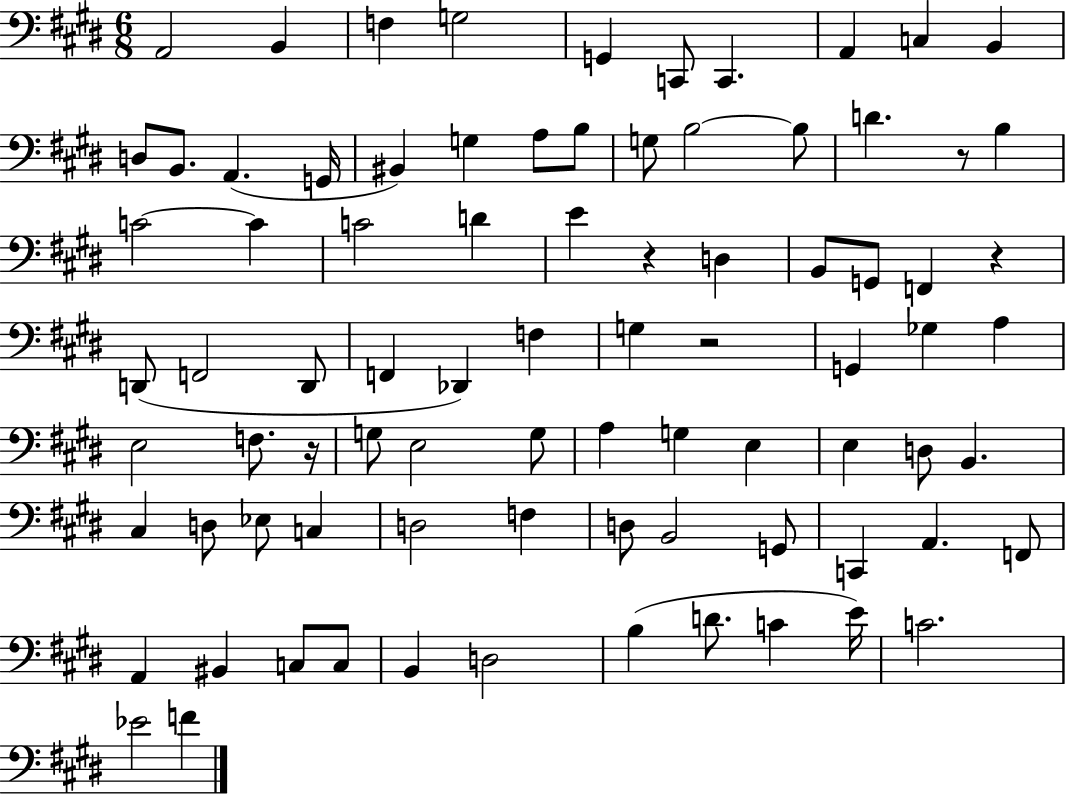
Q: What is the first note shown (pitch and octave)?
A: A2